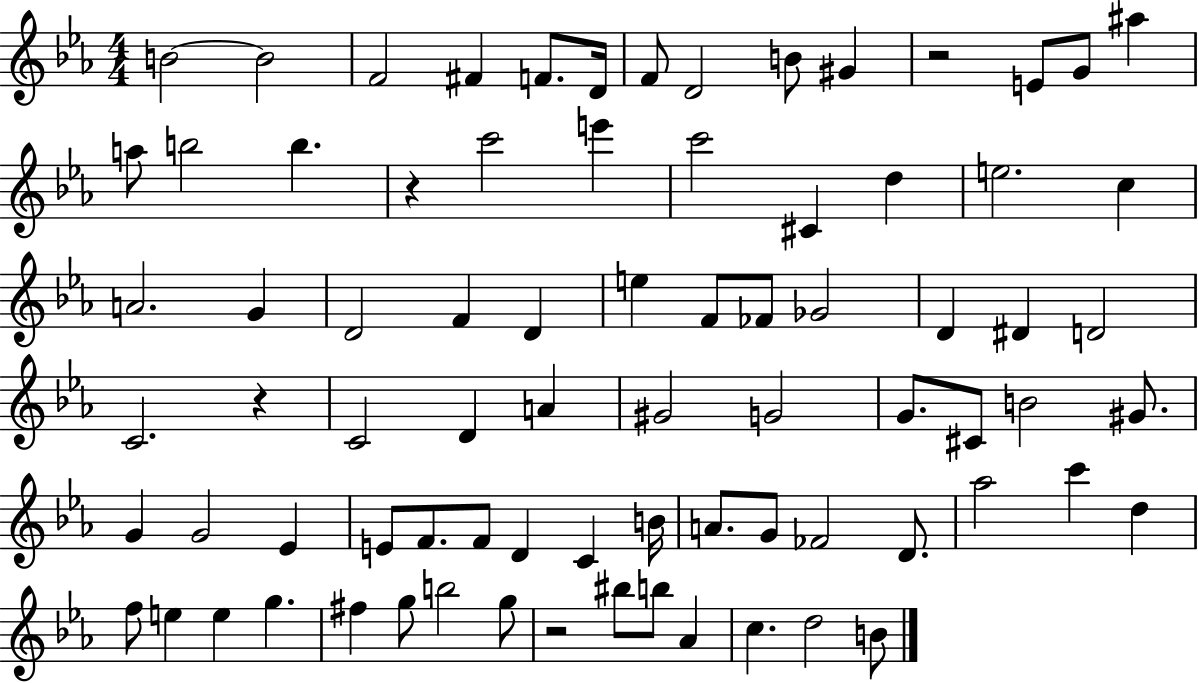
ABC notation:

X:1
T:
M:4/4
L:1/8
K:Eb
=B4- =B4 | F4 ^F2 =F3/2 D/2 | F D4 =B ^G2 | z4 =E G ^a2 |
=a =b4 =b3 | z2 c'4 =e'2 | c'4 ^C2 d2 | =e6 c2 |
=A6 G2 | D4 F2 D2 | =e2 F _F _G4 | D2 ^D2 =D4 |
C6 z2 | C4 D2 =A2 | ^G4 =G4 | G3/2 ^C =B4 ^G3/2 |
G2 G4 E2 | =E F3/2 F D2 C2 =B/2 | =A3/2 G _F4 D3/2 | a4 c'2 d2 |
f =e2 =e2 g3 | ^f2 g =b4 g | z4 ^b =b A2 | c3 d4 =B |]